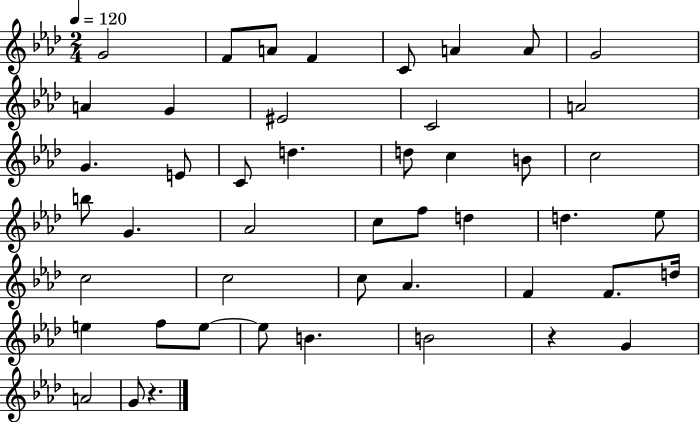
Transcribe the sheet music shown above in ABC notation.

X:1
T:
M:2/4
L:1/8
Q:1/4=120
K:Ab
G4 | F =A F2 | C =A2 =A | G4 |
=A2 G2 | ^E4 | C4 | =A4 |
G3 =E | C =d3 | =d c2 =B | c4 |
=b G3 | A4 | c f =d2 | =d3 e |
c4 | c4 | c A3 | F2 F3/2 =d/2 |
=e2 f =e- | =e =B3 | =B4 | z2 G2 |
=A4 | G z3 |]